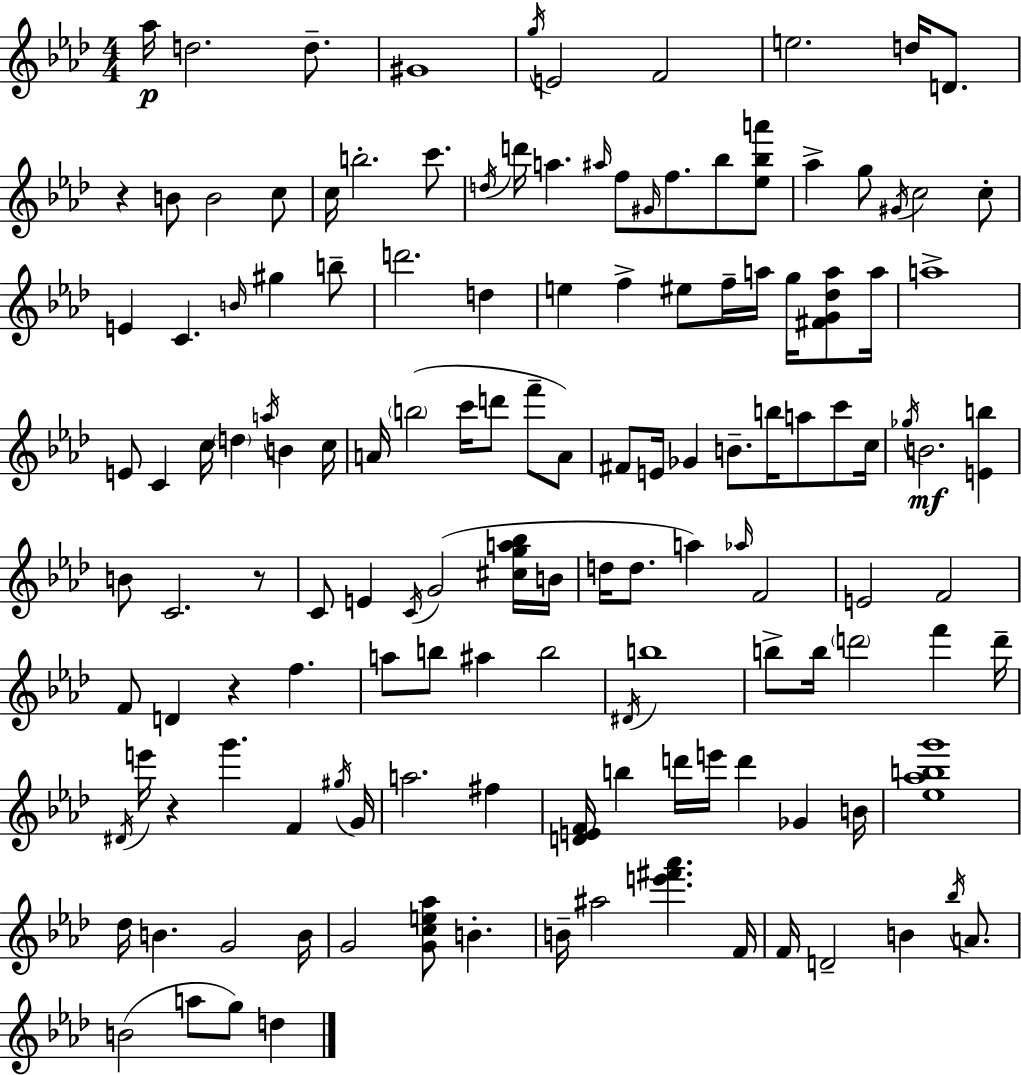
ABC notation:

X:1
T:
M:4/4
L:1/8
K:Ab
!p!a/2 =d6 !tenuto!=d3/2 | ^G8 | {/g/2} =E4 F4 | =e6 =d/2 =D3/2 |
z2 =B =B4 c | c/2 .=b6 c'3/2 | {/=d/2} =d'/2 =a3 {^a/2} f {^G/2} f3/2 b [eb=a'] | !accent!a2 g {/^G/2} c4 .c |
=E2 C3 {=B/2} ^g2 !tenuto!=b | =d'6 =d2 | =e2 !accent!f2 ^e !tenuto!f/2 =a/2 g/2 [^FGd=a] =a/2 | !accent!=a8 |
=E C2 c/2 =d2 {/=a/2} =B2 c/2 | =A/2 (=b4 c'/2 =d' !tenuto!f' =A) | ^F =E/2 _G2 !tenuto!=B3/2 =b/2 =a c' c/2 | {/_g/2} !mf!=B6 [=E=b]2 |
=B C6 z | C =E2 {/C/2} (G4 [^cg=ab]/2 =B/2 | =d/2 =d3/2 =a2) {_a/2} F4 | =E4 F4 |
F =D2 z2 f3 | =a =b ^a2 =b4 | {/^D/2} =b8 | !accent!=b =b/2 =d'4 f'2 !tenuto!=d'/2 |
{/^D/2} =e'/2 z2 g'3 F2 {/^g/2} =G/2 | =a6 ^f2 | [=D=EF]/2 =b2 =d'/2 =e'/2 =d'2 _G2 =B/2 | [ea=bg']8 |
d/2 =B3 G4 =B/2 | G4 [Gc=ea] .=B3 | !tenuto!=B/2 ^a4 [=e'^f'_a']3 =F/2 | F/2 !tenuto!=D4 =B2 {/_b/2} =A3/2 |
(=B4 =a g) =d2 |]